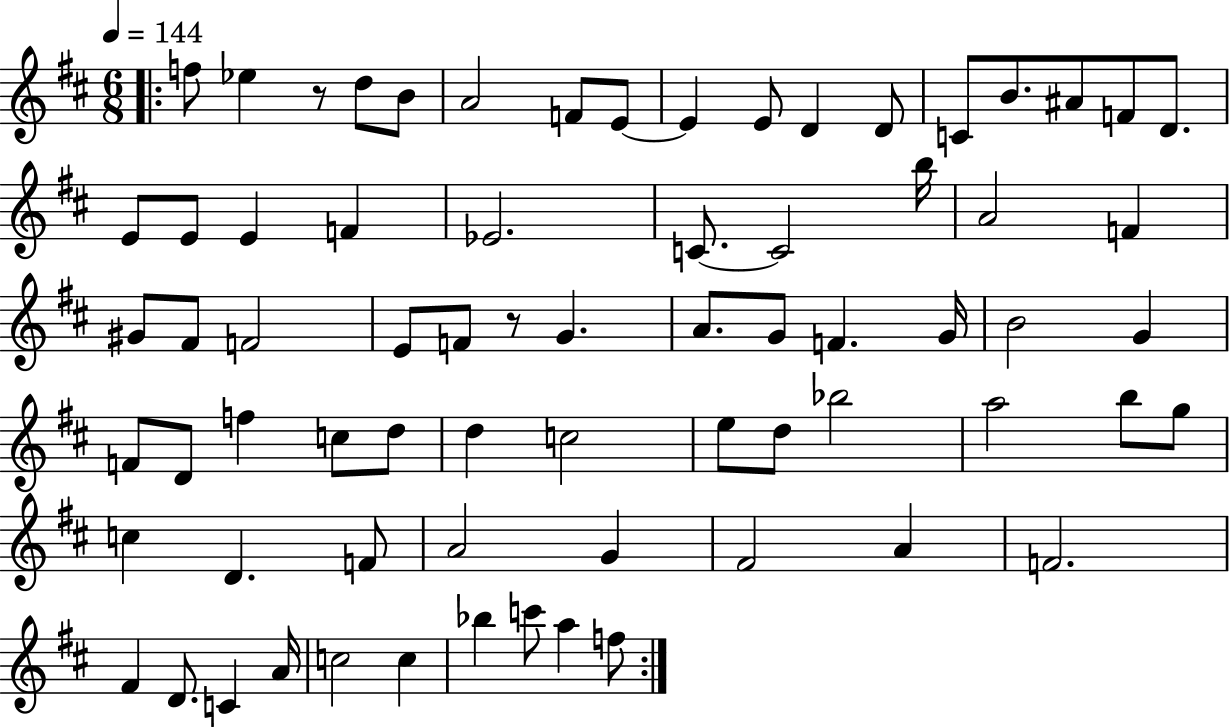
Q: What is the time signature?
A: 6/8